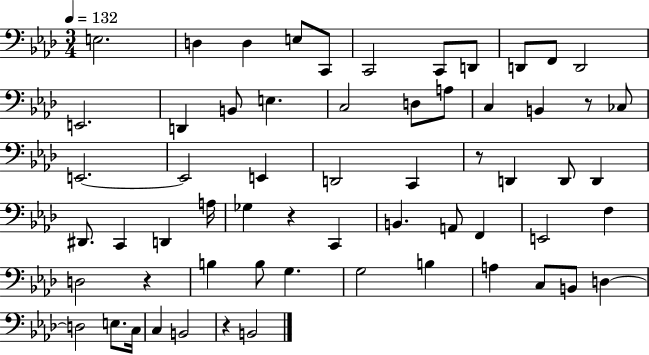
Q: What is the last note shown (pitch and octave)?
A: B2